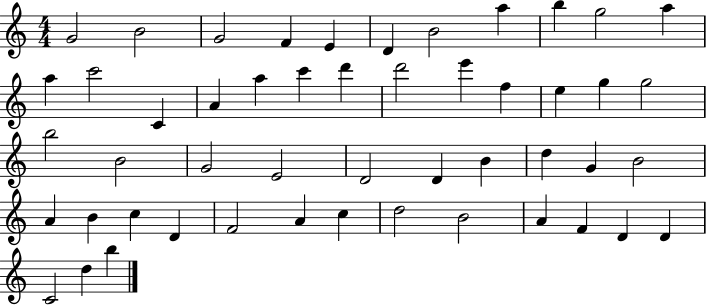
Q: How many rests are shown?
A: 0